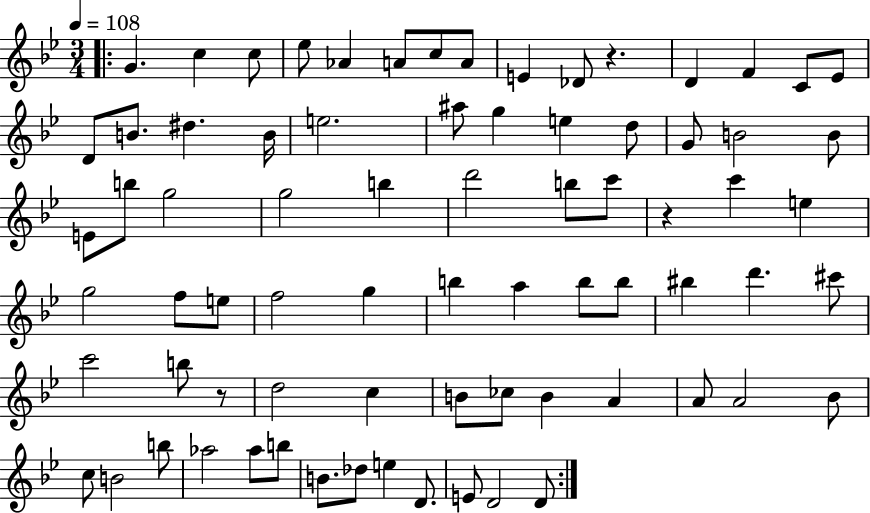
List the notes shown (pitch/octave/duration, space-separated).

G4/q. C5/q C5/e Eb5/e Ab4/q A4/e C5/e A4/e E4/q Db4/e R/q. D4/q F4/q C4/e Eb4/e D4/e B4/e. D#5/q. B4/s E5/h. A#5/e G5/q E5/q D5/e G4/e B4/h B4/e E4/e B5/e G5/h G5/h B5/q D6/h B5/e C6/e R/q C6/q E5/q G5/h F5/e E5/e F5/h G5/q B5/q A5/q B5/e B5/e B#5/q D6/q. C#6/e C6/h B5/e R/e D5/h C5/q B4/e Cb5/e B4/q A4/q A4/e A4/h Bb4/e C5/e B4/h B5/e Ab5/h Ab5/e B5/e B4/e. Db5/e E5/q D4/e. E4/e D4/h D4/e